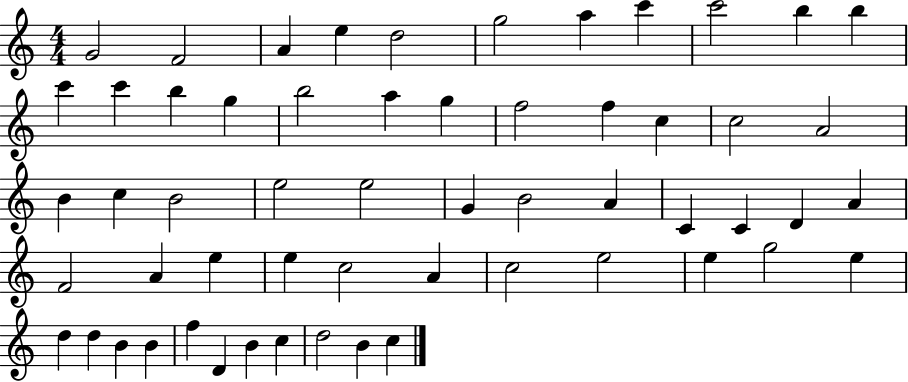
{
  \clef treble
  \numericTimeSignature
  \time 4/4
  \key c \major
  g'2 f'2 | a'4 e''4 d''2 | g''2 a''4 c'''4 | c'''2 b''4 b''4 | \break c'''4 c'''4 b''4 g''4 | b''2 a''4 g''4 | f''2 f''4 c''4 | c''2 a'2 | \break b'4 c''4 b'2 | e''2 e''2 | g'4 b'2 a'4 | c'4 c'4 d'4 a'4 | \break f'2 a'4 e''4 | e''4 c''2 a'4 | c''2 e''2 | e''4 g''2 e''4 | \break d''4 d''4 b'4 b'4 | f''4 d'4 b'4 c''4 | d''2 b'4 c''4 | \bar "|."
}